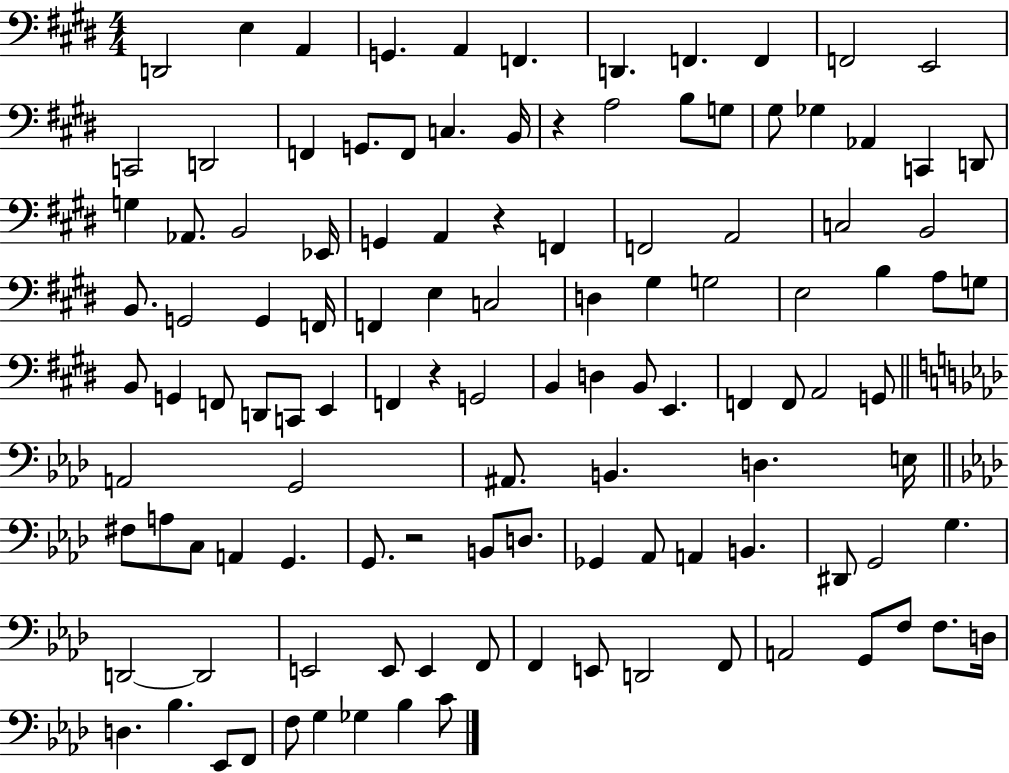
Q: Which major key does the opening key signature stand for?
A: E major